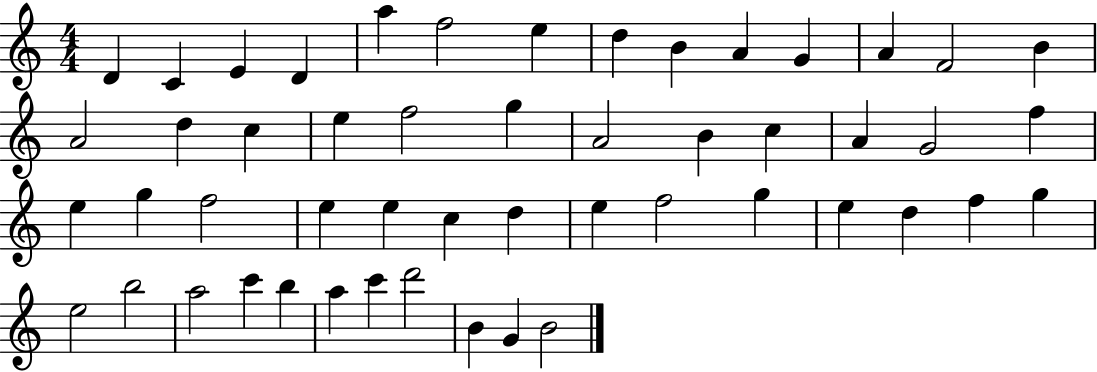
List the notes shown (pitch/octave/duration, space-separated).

D4/q C4/q E4/q D4/q A5/q F5/h E5/q D5/q B4/q A4/q G4/q A4/q F4/h B4/q A4/h D5/q C5/q E5/q F5/h G5/q A4/h B4/q C5/q A4/q G4/h F5/q E5/q G5/q F5/h E5/q E5/q C5/q D5/q E5/q F5/h G5/q E5/q D5/q F5/q G5/q E5/h B5/h A5/h C6/q B5/q A5/q C6/q D6/h B4/q G4/q B4/h